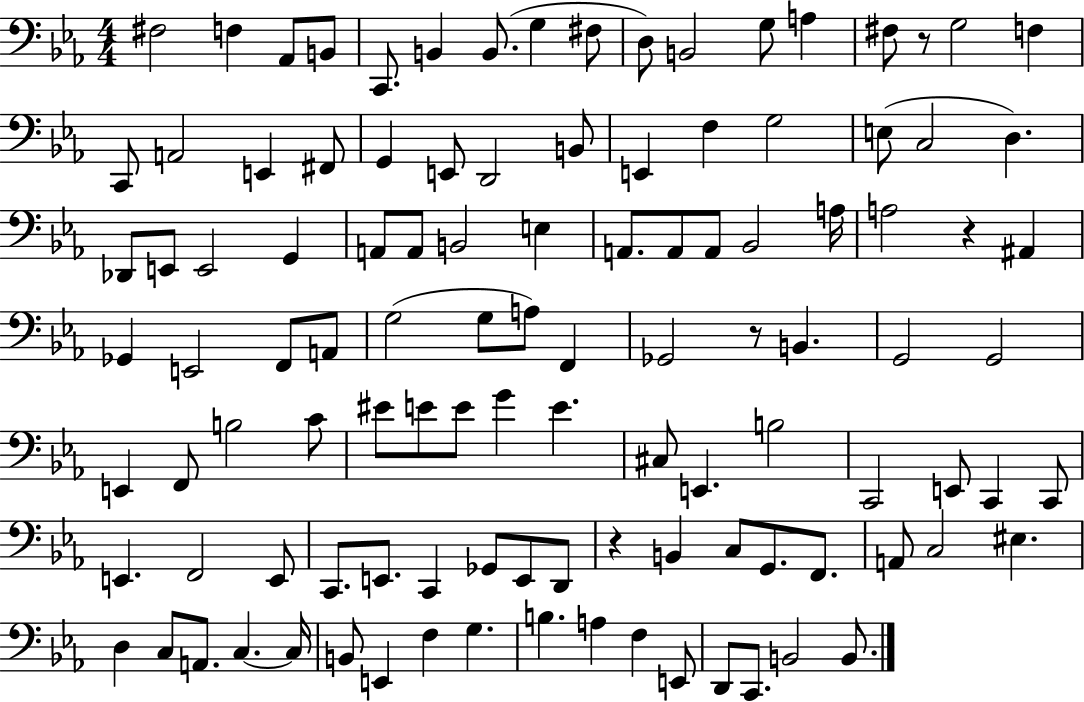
{
  \clef bass
  \numericTimeSignature
  \time 4/4
  \key ees \major
  fis2 f4 aes,8 b,8 | c,8. b,4 b,8.( g4 fis8 | d8) b,2 g8 a4 | fis8 r8 g2 f4 | \break c,8 a,2 e,4 fis,8 | g,4 e,8 d,2 b,8 | e,4 f4 g2 | e8( c2 d4.) | \break des,8 e,8 e,2 g,4 | a,8 a,8 b,2 e4 | a,8. a,8 a,8 bes,2 a16 | a2 r4 ais,4 | \break ges,4 e,2 f,8 a,8 | g2( g8 a8) f,4 | ges,2 r8 b,4. | g,2 g,2 | \break e,4 f,8 b2 c'8 | eis'8 e'8 e'8 g'4 e'4. | cis8 e,4. b2 | c,2 e,8 c,4 c,8 | \break e,4. f,2 e,8 | c,8. e,8. c,4 ges,8 e,8 d,8 | r4 b,4 c8 g,8. f,8. | a,8 c2 eis4. | \break d4 c8 a,8. c4.~ c16 | b,8 e,4 f4 g4. | b4. a4 f4 e,8 | d,8 c,8. b,2 b,8. | \break \bar "|."
}